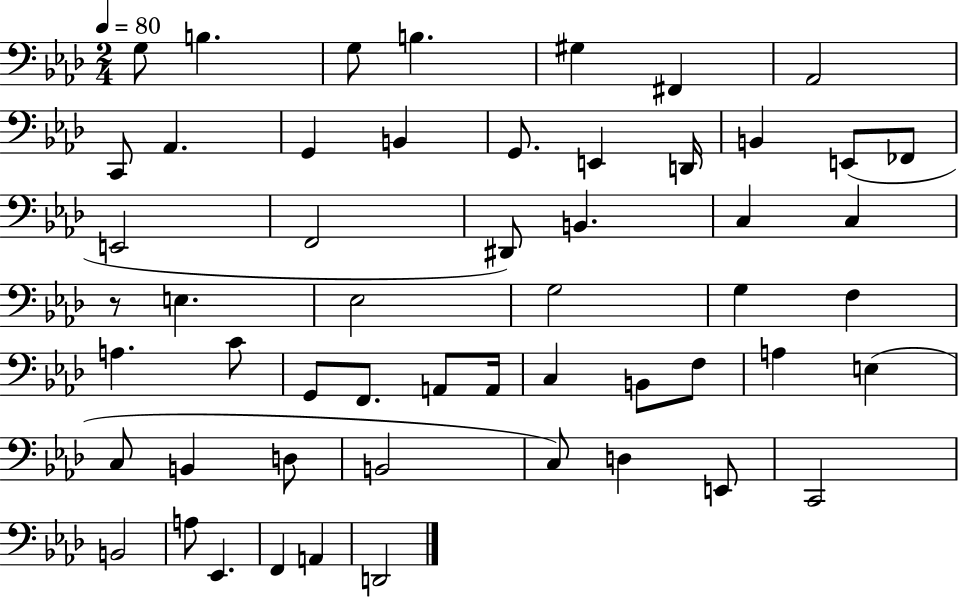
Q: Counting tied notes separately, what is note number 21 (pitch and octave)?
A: B2